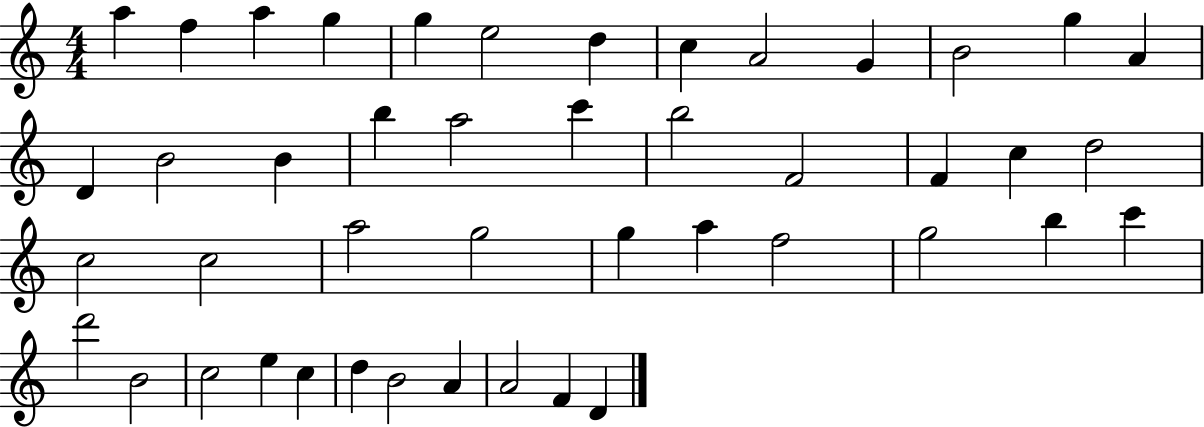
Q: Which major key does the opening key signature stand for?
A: C major